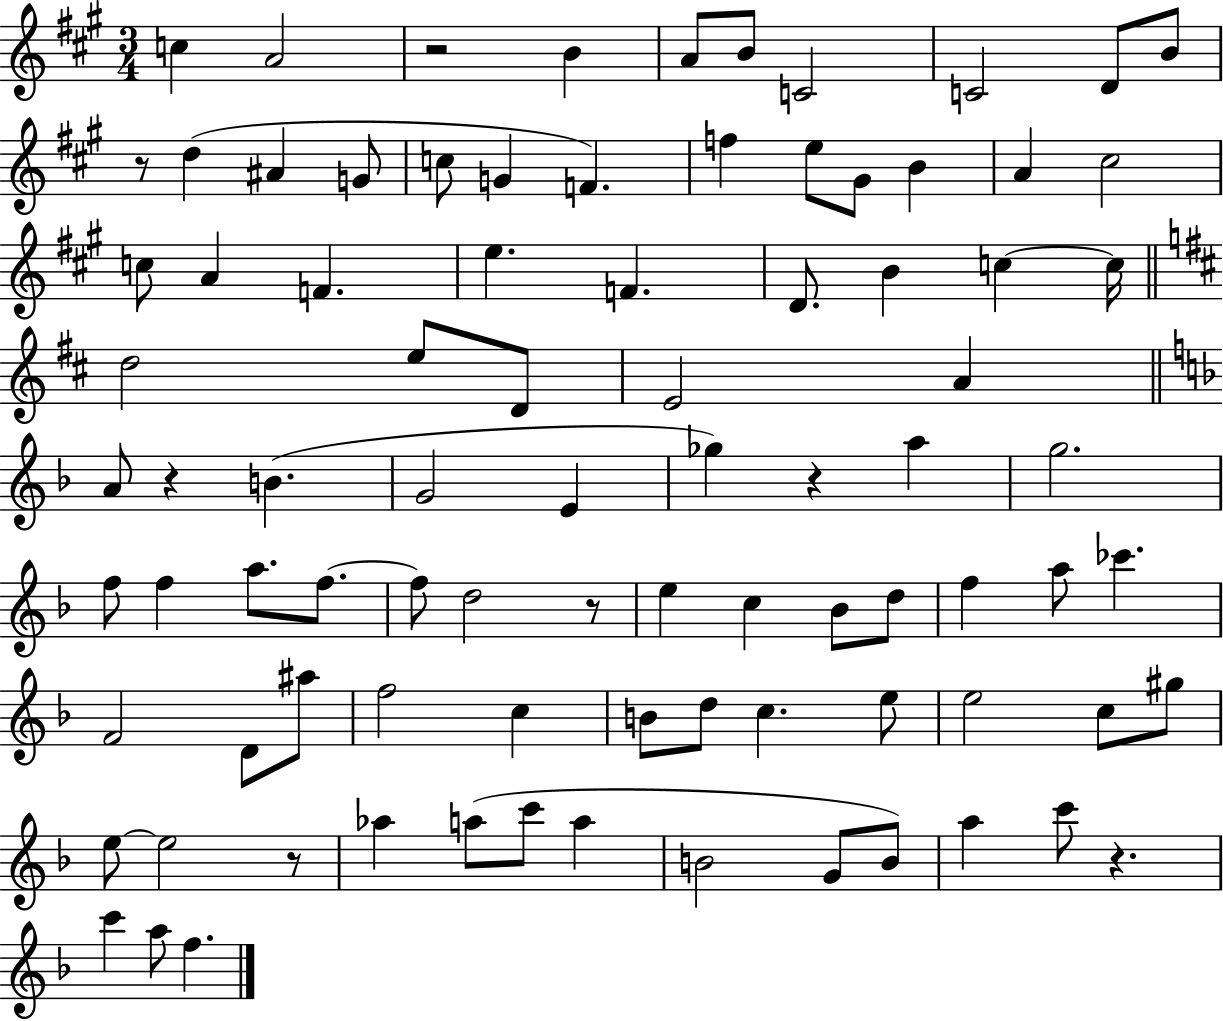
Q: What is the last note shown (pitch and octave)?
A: F5